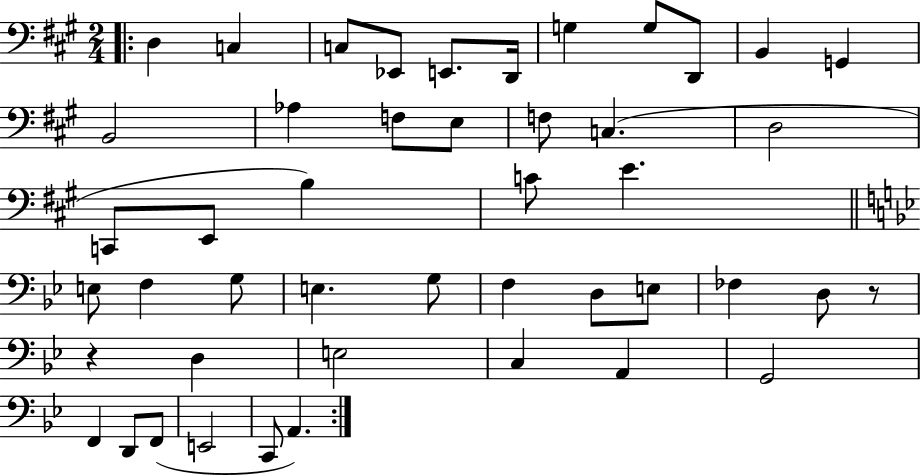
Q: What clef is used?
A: bass